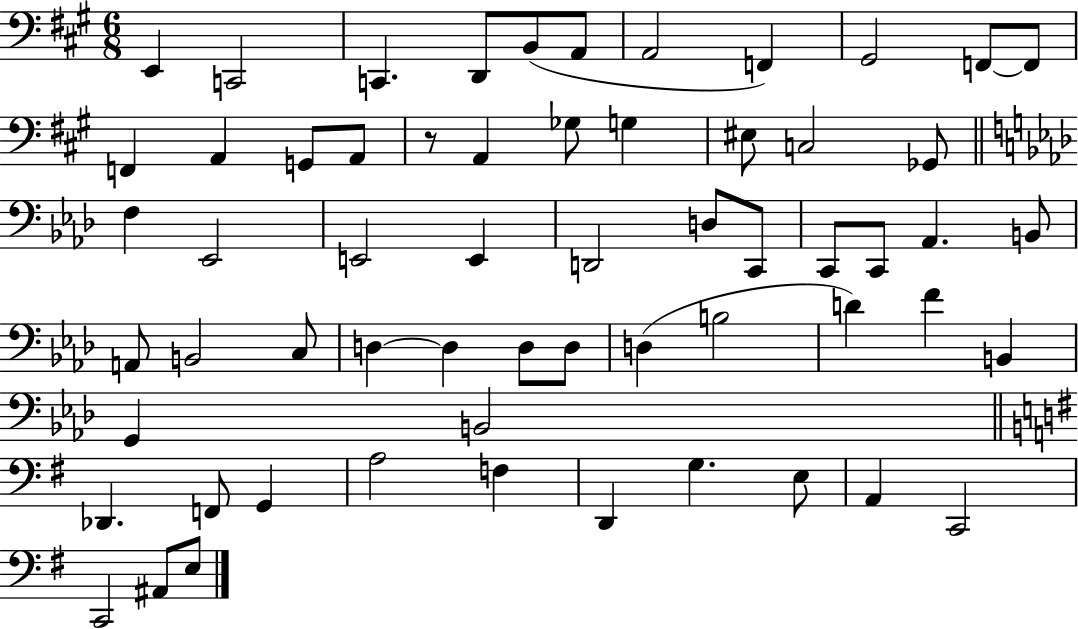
{
  \clef bass
  \numericTimeSignature
  \time 6/8
  \key a \major
  e,4 c,2 | c,4. d,8 b,8( a,8 | a,2 f,4) | gis,2 f,8~ f,8 | \break f,4 a,4 g,8 a,8 | r8 a,4 ges8 g4 | eis8 c2 ges,8 | \bar "||" \break \key aes \major f4 ees,2 | e,2 e,4 | d,2 d8 c,8 | c,8 c,8 aes,4. b,8 | \break a,8 b,2 c8 | d4~ d4 d8 d8 | d4( b2 | d'4) f'4 b,4 | \break g,4 b,2 | \bar "||" \break \key g \major des,4. f,8 g,4 | a2 f4 | d,4 g4. e8 | a,4 c,2 | \break c,2 ais,8 e8 | \bar "|."
}